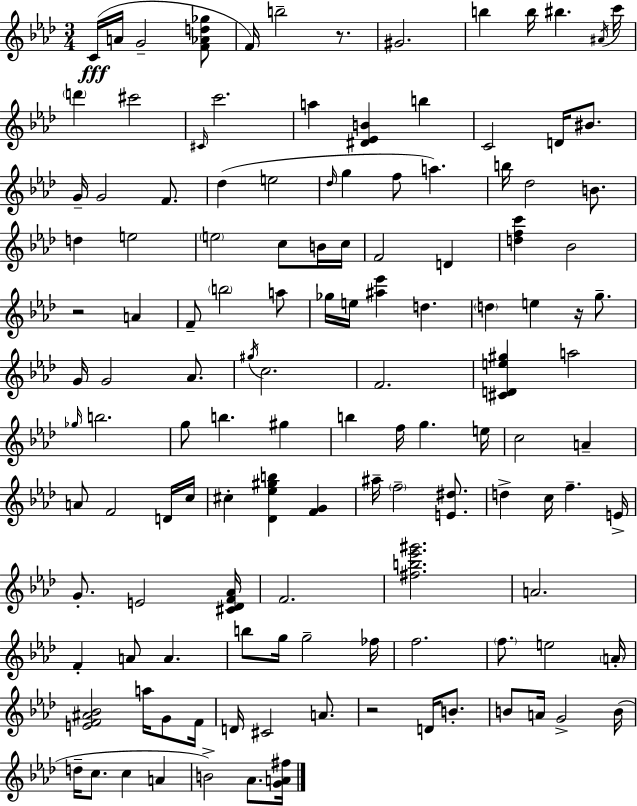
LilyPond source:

{
  \clef treble
  \numericTimeSignature
  \time 3/4
  \key f \minor
  c'16(\fff a'16 g'2-- <f' aes' d'' ges''>8 | f'16) b''2-- r8. | gis'2. | b''4 b''16 bis''4. \acciaccatura { ais'16 } c'''16 | \break \parenthesize d'''4 cis'''2 | \grace { cis'16 } c'''2. | a''4 <dis' ees' b'>4 b''4 | c'2 d'16 bis'8. | \break g'16-- g'2 f'8. | des''4( e''2 | \grace { des''16 } g''4 f''8 a''4.) | b''16 des''2 b'8. | \break d''4 e''2 | \parenthesize e''2 c''8 b'16 c''16 | f'2 d'4 | <d'' f'' c'''>4 bes'2 | \break r2 a'4 | f'8-- \parenthesize b''2 a''8 | ges''16 e''16 <ais'' ees'''>4 d''4. | \parenthesize d''4 e''4 r16 g''8.-- | \break g'16 g'2 aes'8. | \acciaccatura { gis''16 } c''2. | f'2. | <cis' d' e'' gis''>4 a''2 | \break \grace { ges''16 } b''2. | g''8 b''4. gis''4 | b''4 f''16 g''4. e''16 | c''2 a'4-- | \break a'8 f'2 d'16 c''16 | cis''4-. <des' ees'' gis'' b''>4 <f' g'>4 | ais''16-- \parenthesize f''2-- <e' dis''>8. | d''4-> c''16 f''4.-- e'16-> | \break g'8.-. e'2 <cis' des' f' aes'>16 | f'2. | <fis'' b'' ees''' gis'''>2. | a'2. | \break f'4-. a'8 a'4. | b''8 g''16 g''2-- fes''16 | f''2. | \parenthesize f''8. e''2 \parenthesize a'16-. | \break <e' f' ais' bes'>2 a''16 g'8 f'16 | d'16 cis'2 a'8. | r2 d'16 b'8.-. | b'8 a'16 g'2-> b'16( | \break d''16-- c''8. c''4 a'4 | b'2->) aes'8. <g' a' fis''>16 | \bar "|."
}